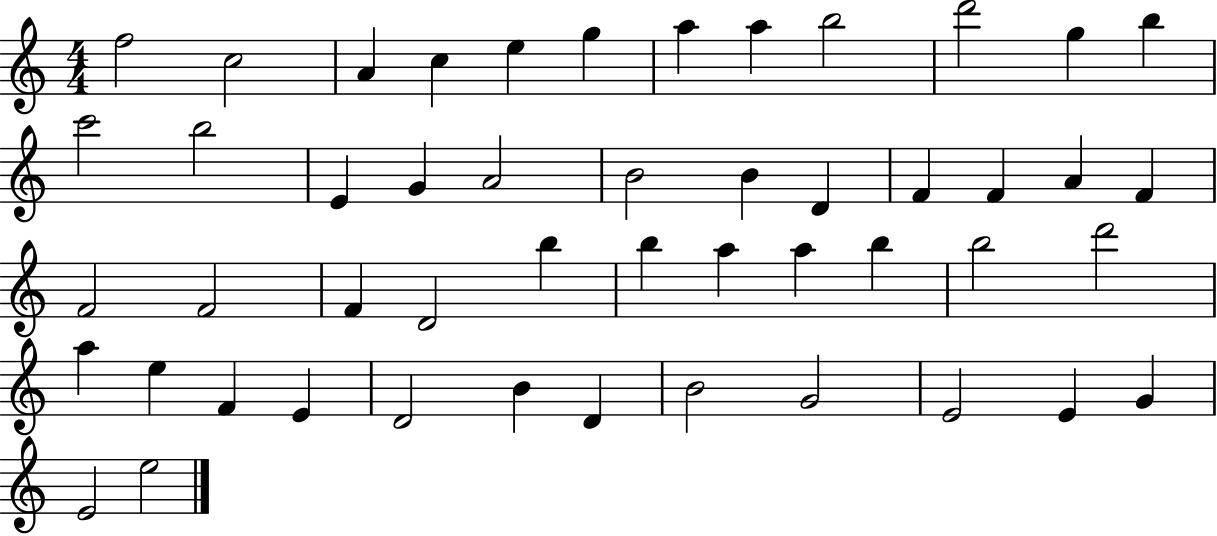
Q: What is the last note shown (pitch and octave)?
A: E5